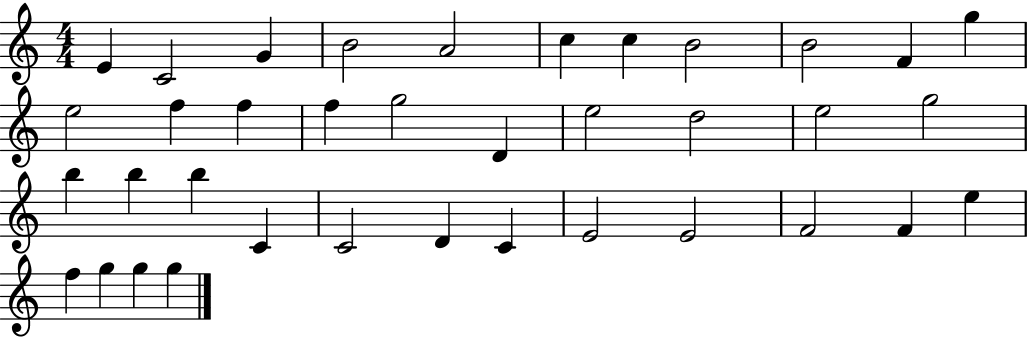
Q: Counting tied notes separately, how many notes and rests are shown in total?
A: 37